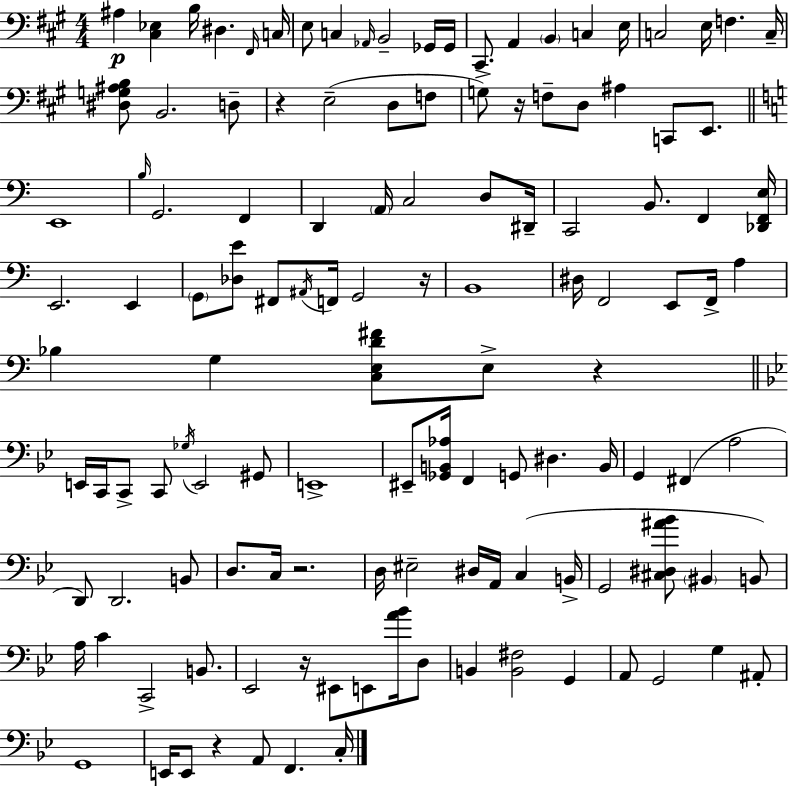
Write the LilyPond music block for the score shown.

{
  \clef bass
  \numericTimeSignature
  \time 4/4
  \key a \major
  ais4\p <cis ees>4 b16 dis4. \grace { fis,16 } c16 | e8 c4 \grace { aes,16 } b,2-- ges,16 ges,16 | cis,8. a,4 \parenthesize b,4 c4 e16 | c2 e16 f4. c16-- | \break <dis g ais b>8 b,2. d8-- | r4 e2--( d8 f8 | g8->) r16 f8-- d8 ais4 c,8 e,8. | \bar "||" \break \key c \major e,1 | \grace { b16 } g,2. f,4 | d,4 \parenthesize a,16 c2 d8 dis,16-- | c,2 b,8. f,4 <des, f, e>16 | \break e,2. e,4 | \parenthesize g,8 <des e'>8 fis,8 \acciaccatura { ais,16 } f,16 g,2 r16 | b,1 | dis16 f,2 e,8 f,16-> a4 | \break bes4 g4 <c e d' fis'>8 e8-> r4 | \bar "||" \break \key bes \major e,16 c,16 c,8-> c,8 \acciaccatura { ges16 } e,2 gis,8 | e,1-> | eis,8-- <ges, b, aes>16 f,4 g,8 dis4. b,16 | g,4 fis,4( a2 | \break d,8) d,2. b,8 | d8. c16 r2. | d16 eis2-- dis16 a,16 c4( b,16-> | g,2 <cis dis ais' bes'>8 \parenthesize bis,4 b,8) | \break a16 c'4 c,2-> b,8. | ees,2 r16 eis,8 e,8 <a' bes'>16 d8 | b,4 <b, fis>2 g,4 | a,8 g,2 g4 ais,8-. | \break g,1 | e,16 e,8 r4 a,8 f,4. c16-. | \bar "|."
}